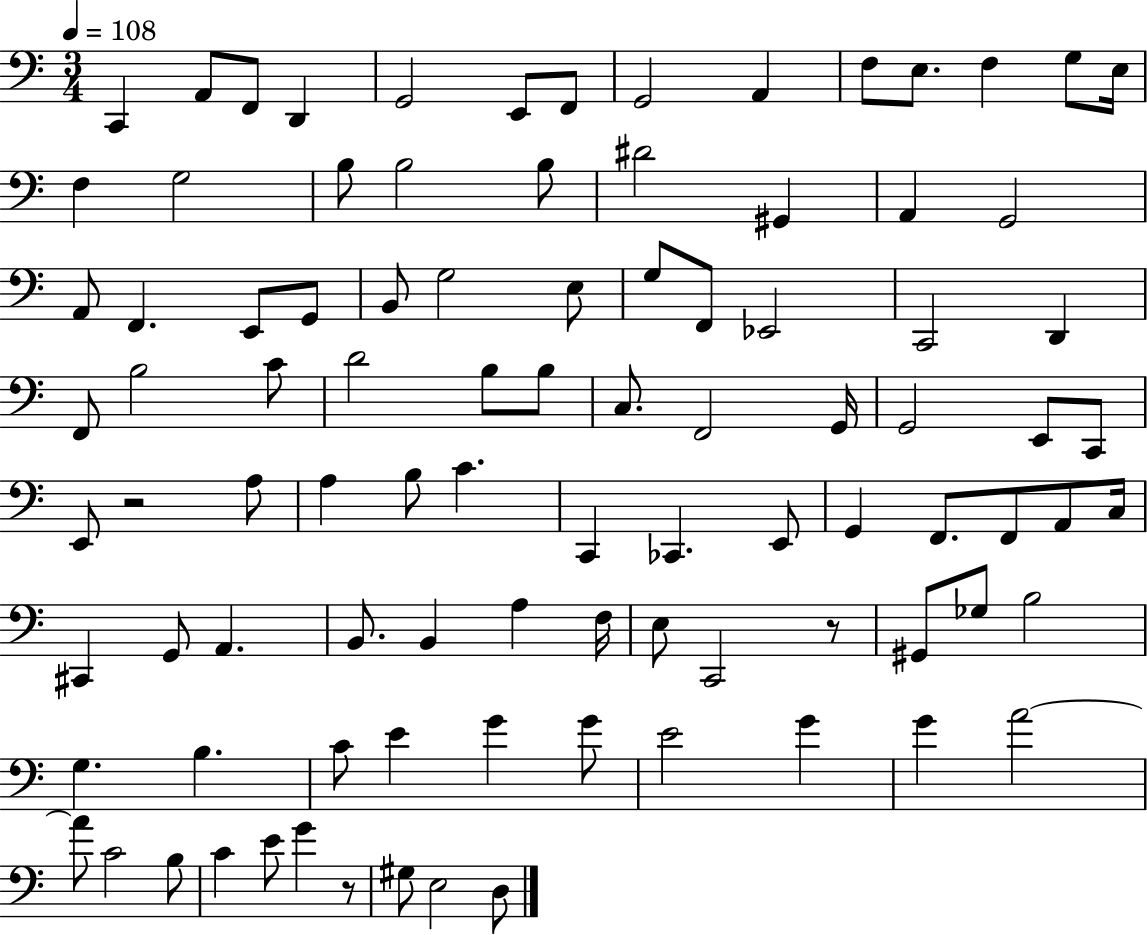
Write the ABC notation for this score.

X:1
T:
M:3/4
L:1/8
Q:1/4=108
K:C clef=bass
C,,2 A,, F,, D,,2 | G,,4 E,, F,, | G,,4 A,,2 | F, E,3/2 F,2 G, E,/2 |
F,2 G,4 | B, B,4 B, | ^D4 ^G,,2 | A,,2 G,,4 |
A,, F,,3 E,, G,, | B,, G,4 E, | G, F,, _E,,4 | C,,4 D,,2 |
F,, B,4 C | D4 B, B, | C,3/2 F,,4 G,,/2 | G,,4 E,, C,, |
E,, z4 A, | A,2 B, C3 | C,,2 _C,,3 E,, | G,,2 F,,3/2 F,, A,, C,/2 |
^C,,2 G,, A,,3 | B,,3/2 B,,2 A,2 F,/2 | E, C,,4 z | ^G,, _G, B,4 |
G,3 B,3 | C E2 G2 G | E4 G2 | G2 A4- |
A C4 B, | C2 E G2 z | ^G, E,4 D, |]